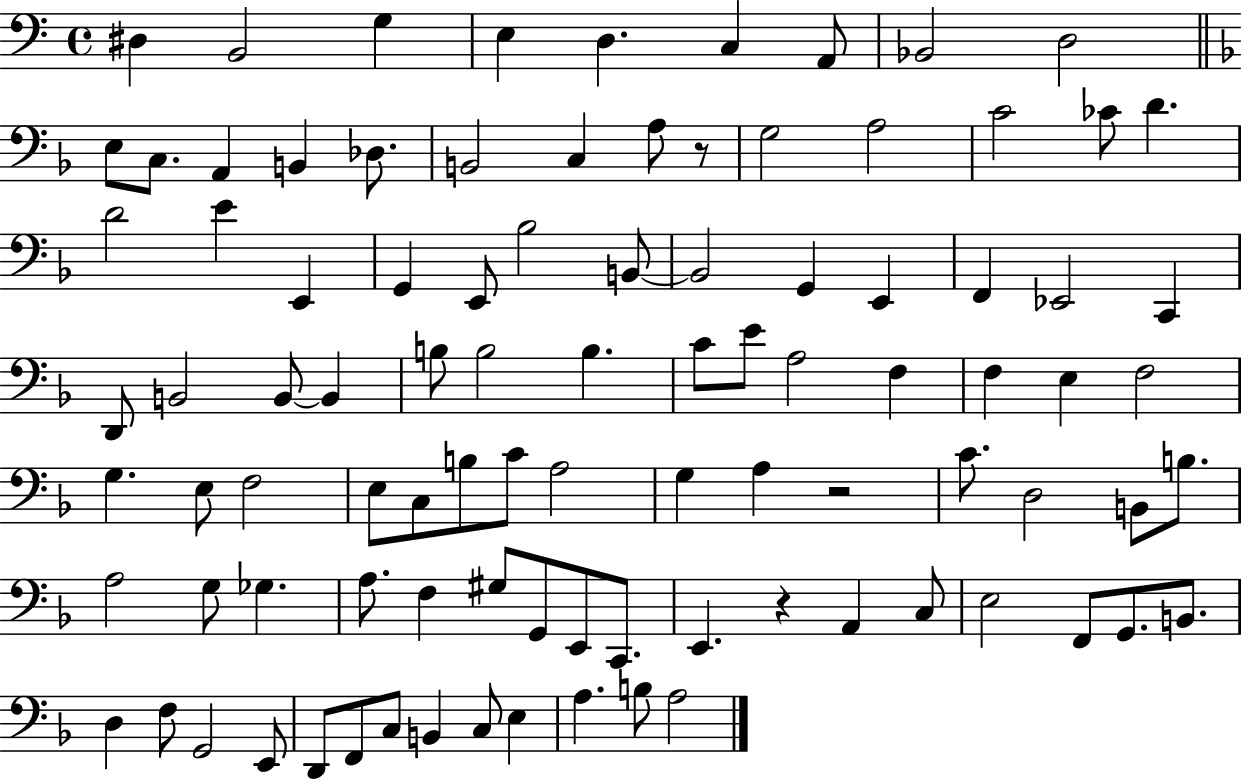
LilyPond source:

{
  \clef bass
  \time 4/4
  \defaultTimeSignature
  \key c \major
  dis4 b,2 g4 | e4 d4. c4 a,8 | bes,2 d2 | \bar "||" \break \key d \minor e8 c8. a,4 b,4 des8. | b,2 c4 a8 r8 | g2 a2 | c'2 ces'8 d'4. | \break d'2 e'4 e,4 | g,4 e,8 bes2 b,8~ | b,2 g,4 e,4 | f,4 ees,2 c,4 | \break d,8 b,2 b,8~ b,4 | b8 b2 b4. | c'8 e'8 a2 f4 | f4 e4 f2 | \break g4. e8 f2 | e8 c8 b8 c'8 a2 | g4 a4 r2 | c'8. d2 b,8 b8. | \break a2 g8 ges4. | a8. f4 gis8 g,8 e,8 c,8. | e,4. r4 a,4 c8 | e2 f,8 g,8. b,8. | \break d4 f8 g,2 e,8 | d,8 f,8 c8 b,4 c8 e4 | a4. b8 a2 | \bar "|."
}